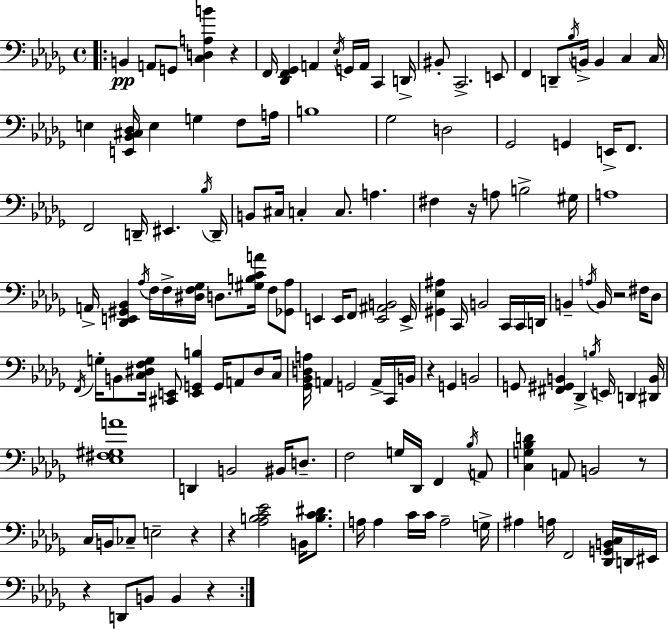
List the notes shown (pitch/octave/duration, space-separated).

B2/q A2/e G2/e [C3,D3,A3,B4]/q R/q F2/s [Db2,F2,Gb2]/q A2/q {Eb3/s} G2/s A2/s C2/q D2/s B#2/e C2/h. E2/e F2/q D2/e {Bb3/s} B2/s B2/q C3/q C3/s E3/q [E2,Bb2,C#3,Db3]/s E3/q G3/q F3/e A3/s B3/w Gb3/h D3/h Gb2/h G2/q E2/s F2/e. F2/h D2/s E#2/q. {Bb3/s} D2/s B2/e C#3/s C3/q C3/e. A3/q. F#3/q R/s A3/e B3/h G#3/s A3/w A2/s [Db2,E2,G#2,Bb2]/q {Ab3/s} F3/s F3/s [D#3,F3,Gb3]/s D3/e. [G#3,B3,C4,A4]/s F3/e [Gb2,Ab3]/e E2/q E2/s F2/e [E2,A#2,B2]/h E2/s [G#2,Eb3,A#3]/q C2/s B2/h C2/s C2/s D2/s B2/q {A3/s} B2/s R/h F#3/s Db3/e {F2/s} G3/s B2/e [C3,D#3,F3,G3]/s [C#2,E2]/e [E2,G2,B3]/q G2/s A2/e D#3/e C3/s [Gb2,Bb2,D3,A3]/s A2/q G2/h A2/s C2/s B2/s R/q G2/q B2/h G2/e [F#2,G#2,B2]/q Db2/q {B3/s} E2/s D2/q [D#2,B2]/s [Eb3,F#3,G#3,A4]/w D2/q B2/h B#2/s D3/e. F3/h G3/s Db2/s F2/q {Bb3/s} A2/e [C3,G3,Bb3,D4]/q A2/e B2/h R/e C3/s B2/s Cb3/e E3/h R/q R/q [Ab3,B3,C4,Eb4]/h B2/s [B3,C4,D#4]/e. A3/s A3/q C4/s C4/s A3/h G3/s A#3/q A3/s F2/h [Db2,G2,B2,C3]/s D2/s E#2/s R/q D2/e B2/e B2/q R/q